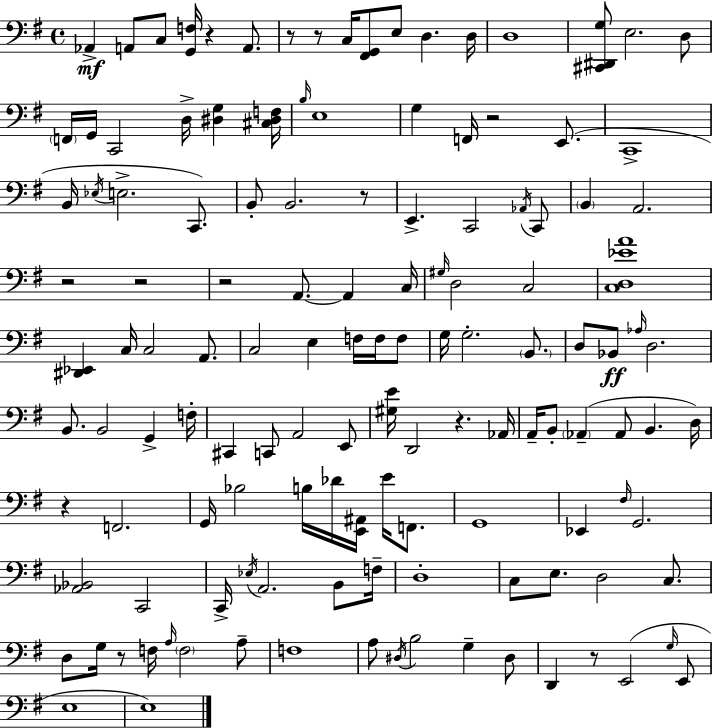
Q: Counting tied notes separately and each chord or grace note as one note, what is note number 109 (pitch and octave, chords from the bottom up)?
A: F3